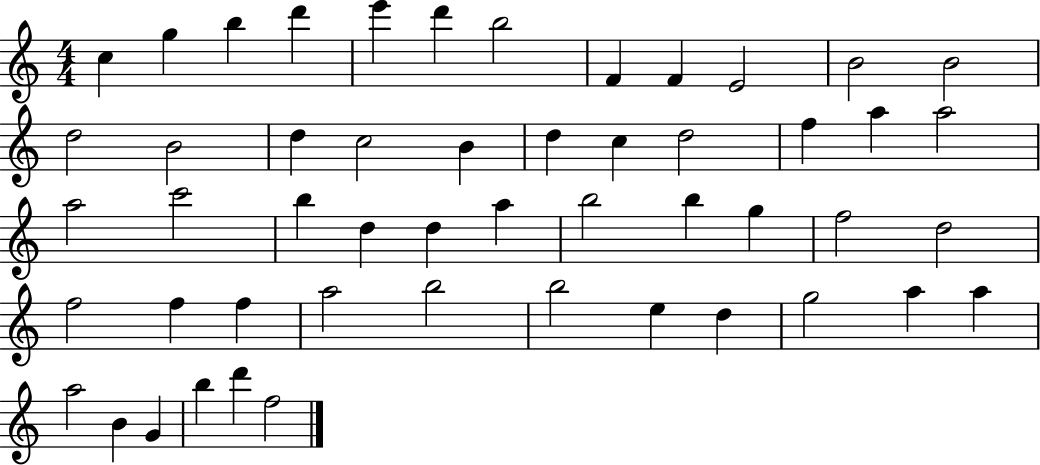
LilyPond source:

{
  \clef treble
  \numericTimeSignature
  \time 4/4
  \key c \major
  c''4 g''4 b''4 d'''4 | e'''4 d'''4 b''2 | f'4 f'4 e'2 | b'2 b'2 | \break d''2 b'2 | d''4 c''2 b'4 | d''4 c''4 d''2 | f''4 a''4 a''2 | \break a''2 c'''2 | b''4 d''4 d''4 a''4 | b''2 b''4 g''4 | f''2 d''2 | \break f''2 f''4 f''4 | a''2 b''2 | b''2 e''4 d''4 | g''2 a''4 a''4 | \break a''2 b'4 g'4 | b''4 d'''4 f''2 | \bar "|."
}